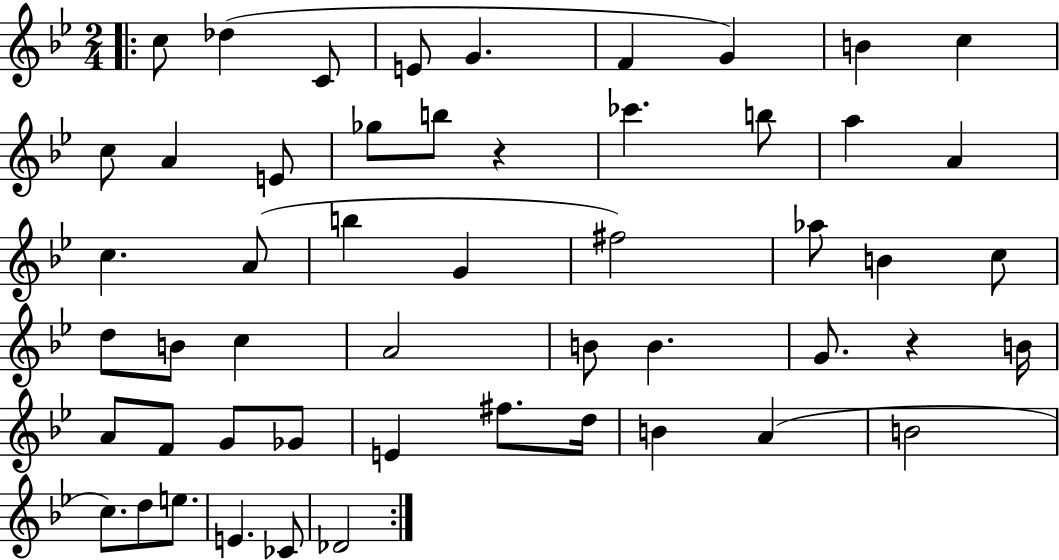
C5/e Db5/q C4/e E4/e G4/q. F4/q G4/q B4/q C5/q C5/e A4/q E4/e Gb5/e B5/e R/q Cb6/q. B5/e A5/q A4/q C5/q. A4/e B5/q G4/q F#5/h Ab5/e B4/q C5/e D5/e B4/e C5/q A4/h B4/e B4/q. G4/e. R/q B4/s A4/e F4/e G4/e Gb4/e E4/q F#5/e. D5/s B4/q A4/q B4/h C5/e. D5/e E5/e. E4/q. Cb4/e Db4/h